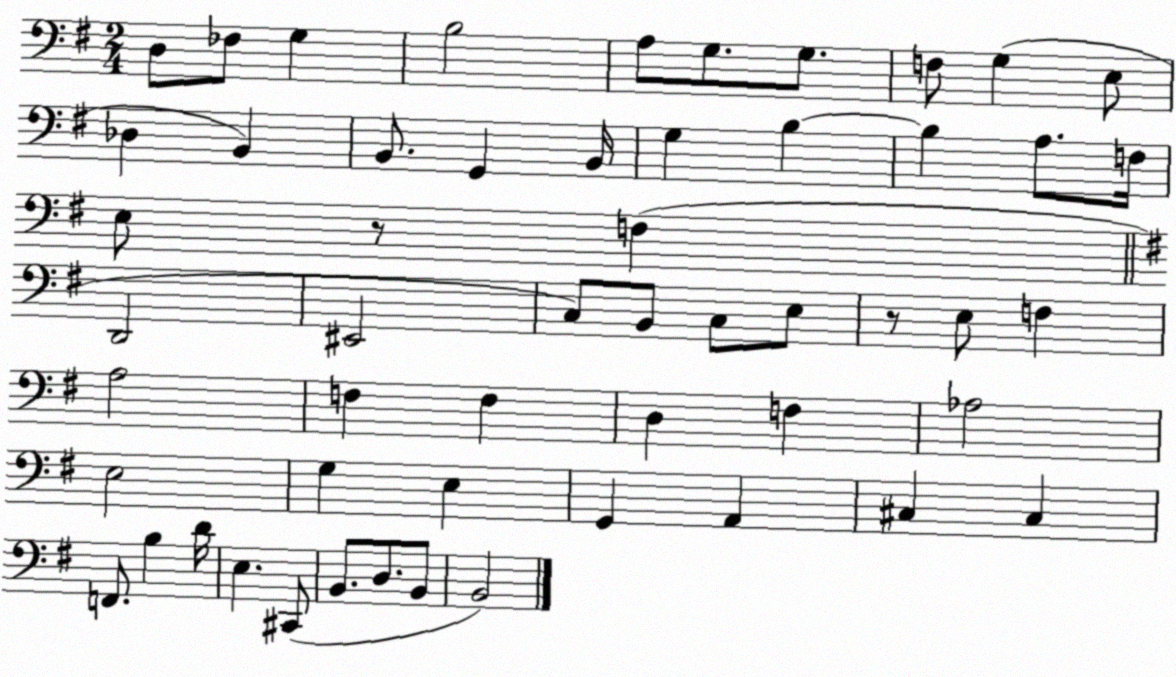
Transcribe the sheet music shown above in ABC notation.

X:1
T:
M:2/4
L:1/8
K:G clef=bass
D, _F, G,2 | B,4 | A, G,3/2 G,3/2 | =F, (G,2 E, |
_D,2 B,,2) | B,,3/2 G,,2 B,,/2 | G,2 B,2- | B,2 A,3/2 =F,/2 |
E, z (=F,2 ||
K:G clef=bass
D,,4 | ^E,,4 | C,) B,, C, E, | z E, =F,2 |
A,4 | =F,2 =F,2 | D,2 =F,2 | _A,4 |
E,4 | G,2 E,2 | G,,2 A,,2 | ^C,2 ^C,2 |
=F,,3/2 B,2 D/2 | E,3 (^C,, | B,,3/2 D,3/2 B,, | B,,4) |]